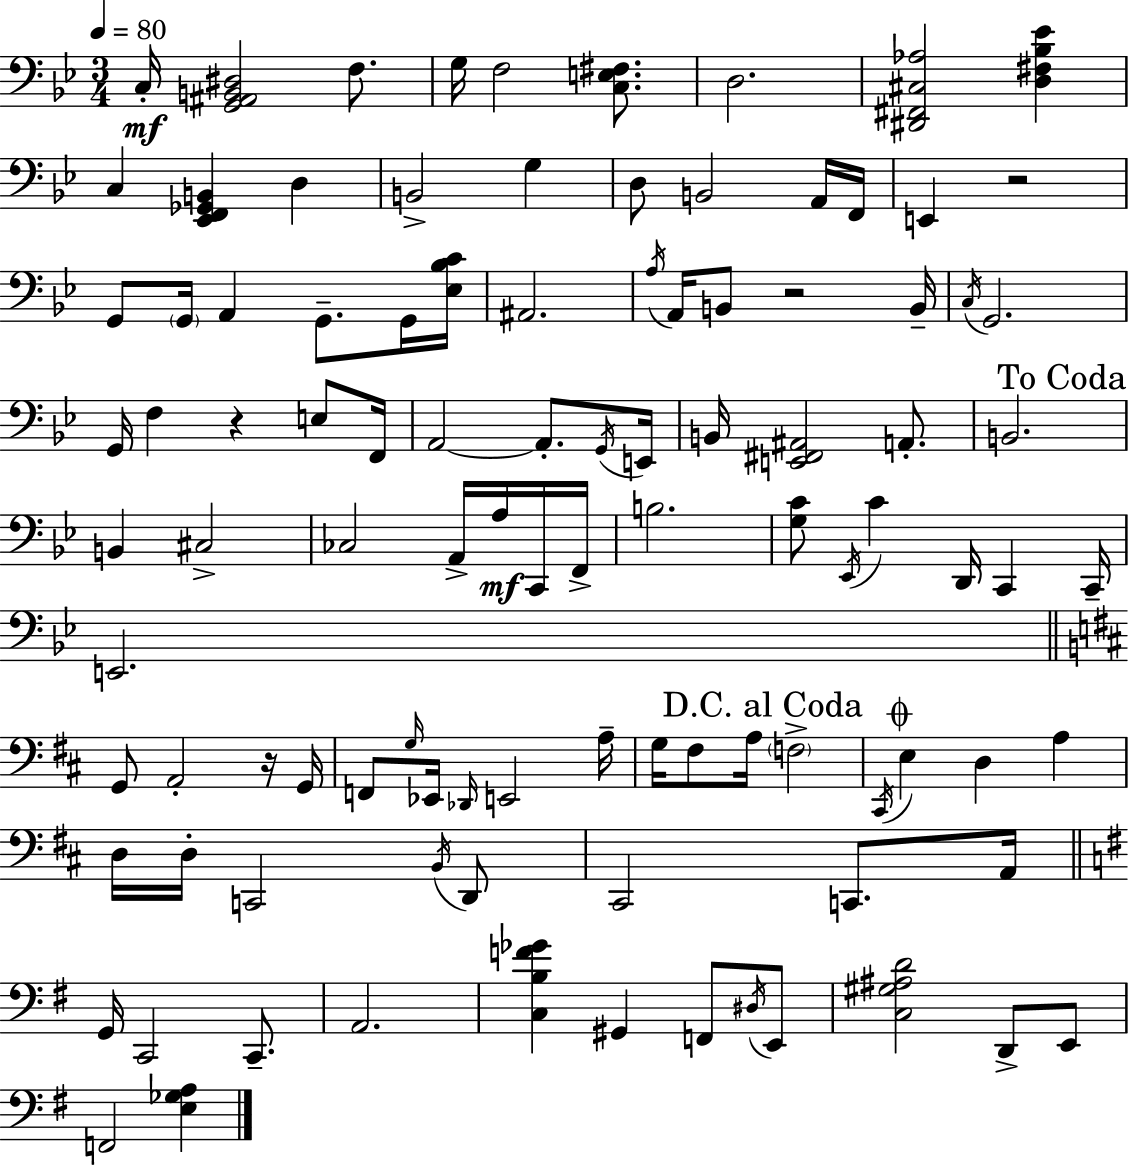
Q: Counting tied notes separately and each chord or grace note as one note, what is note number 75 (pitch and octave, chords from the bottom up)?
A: D3